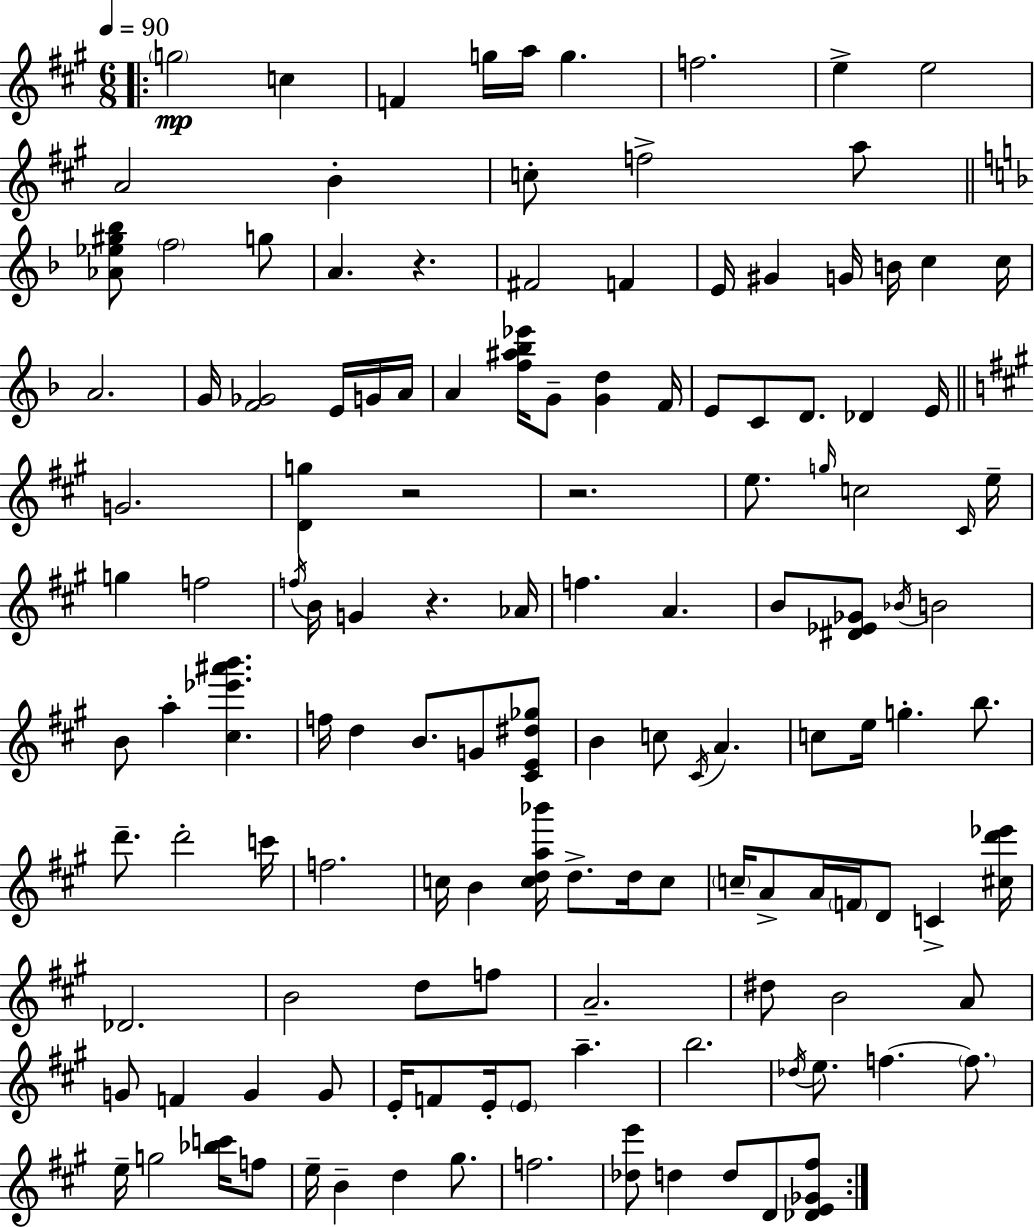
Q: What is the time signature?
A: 6/8